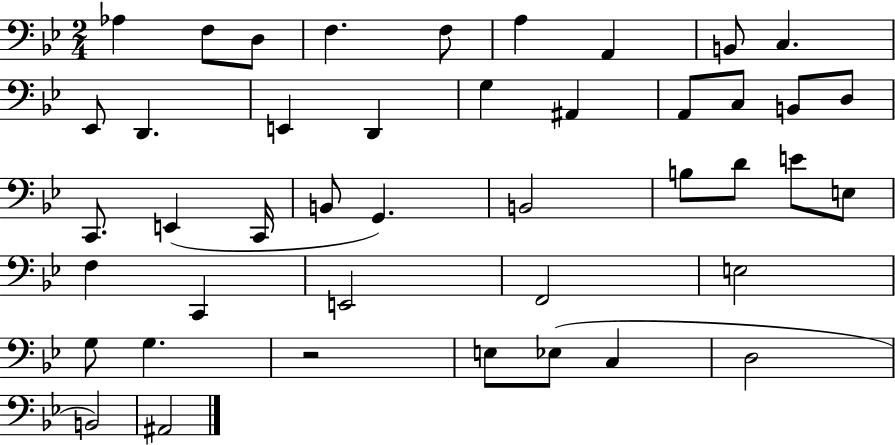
X:1
T:
M:2/4
L:1/8
K:Bb clef=bass
_A,2 F, D, | F,3 F, | A,2 A,,2 | =B,, C,3 |
E,, D,,3 | =E,,2 D,,2 | G,2 ^A,,2 | A,, C, =B,, D, |
C,,3/2 (=E,,2 C,,/2 | =B,, G,,3) | =B,,4 | =B, D =E =E, |
F,2 C,,2 | =E,,4 | F,,4 | =E,4 |
G, G,3 | z4 | =E, (_E, C,2 | D,4 |
=B,,4) | ^A,,4 |]